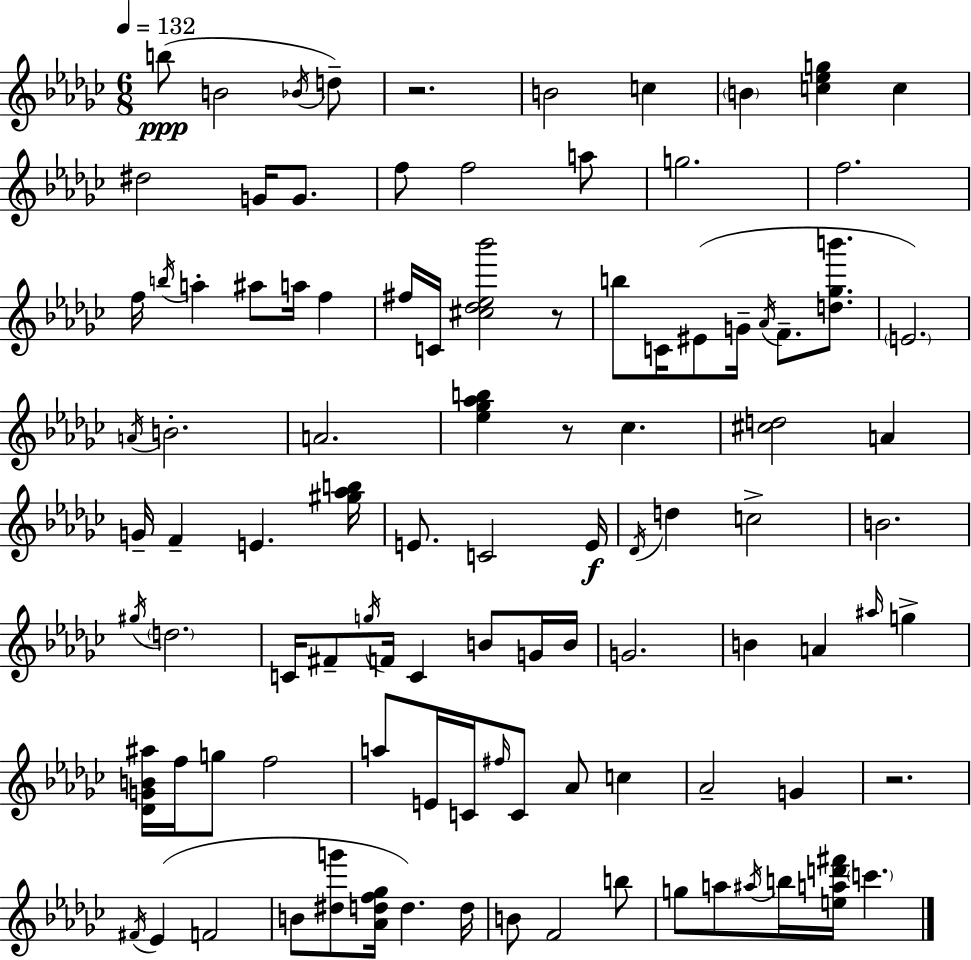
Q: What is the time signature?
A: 6/8